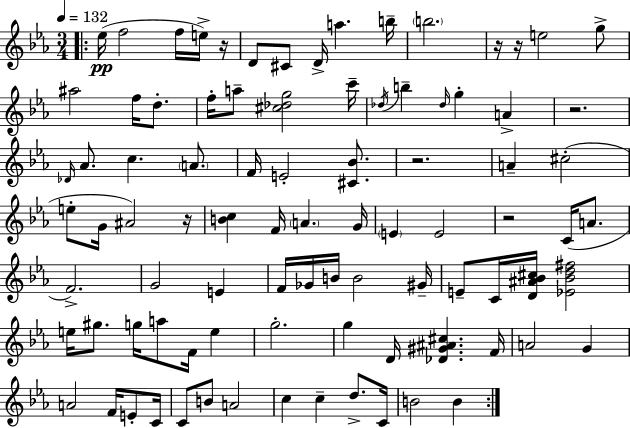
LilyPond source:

{
  \clef treble
  \numericTimeSignature
  \time 3/4
  \key c \minor
  \tempo 4 = 132
  \repeat volta 2 { \bar ".|:" ees''16(\pp f''2 f''16 e''16->) r16 | d'8 cis'8 d'16-> a''4. b''16-- | \parenthesize b''2. | r16 r16 e''2 g''8-> | \break ais''2 f''16 d''8.-. | f''16-. a''8-- <cis'' des'' g''>2 c'''16-- | \acciaccatura { des''16 } b''4-- \grace { des''16 } g''4-. a'4-> | r2. | \break \grace { des'16 } aes'8. c''4. \parenthesize a'8. | f'16 e'2-. <cis' bes'>8. | r2. | a'4-- cis''2-.( | \break e''8-. g'16 ais'2) r16 | <b' c''>4 f'16 \parenthesize a'4. g'16 | \parenthesize e'4 e'2 | r2 c'16( a'8. | \break f'2.->) | g'2 e'4 | f'16 ges'16 b'16 b'2 gis'16-- | e'8-- c'16 <d' ais' bes' cis''>16 <ees' bes' d'' fis''>2 | \break e''16 gis''8. g''16 a''8 f'16 e''4 | g''2.-. | g''4 d'16 <des' gis' ais' cis''>4. f'16 | a'2 g'4 | \break a'2 f'16 e'8-. c'16 | c'8 b'8 a'2 | c''4 c''4-- d''8.-> c'16 | b'2 b'4 | \break }
}